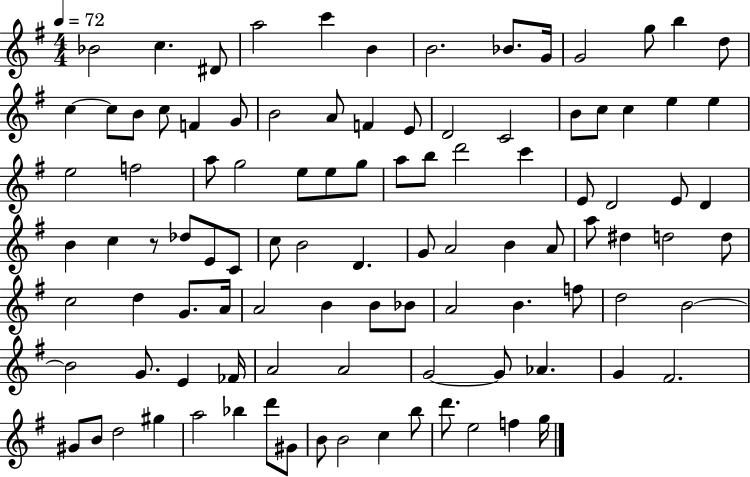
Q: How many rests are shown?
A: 1